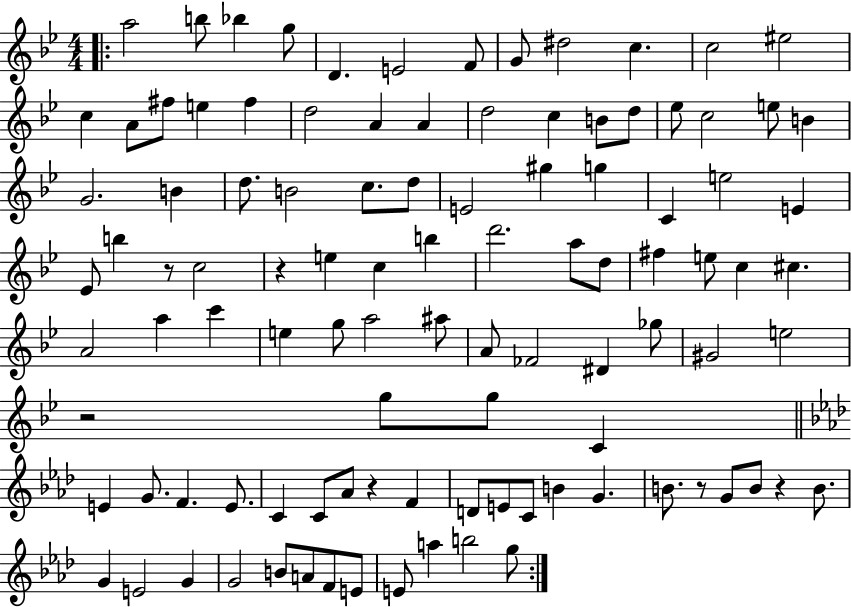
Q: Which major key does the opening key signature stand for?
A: Bb major